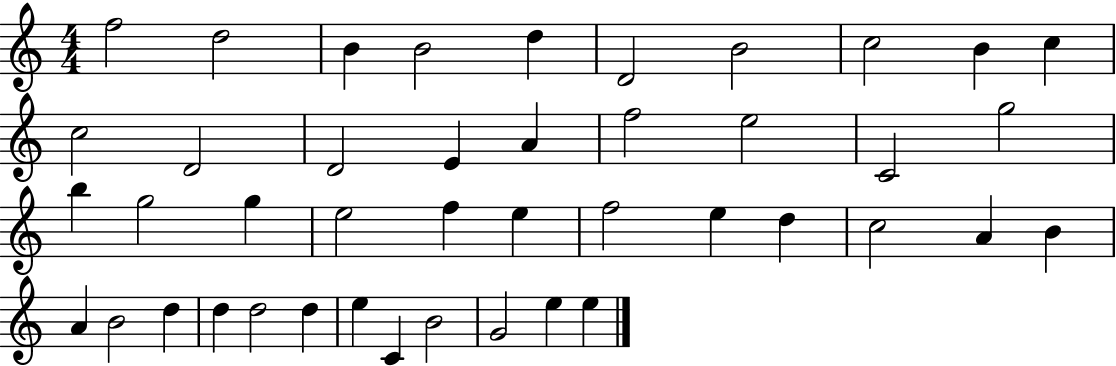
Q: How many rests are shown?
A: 0